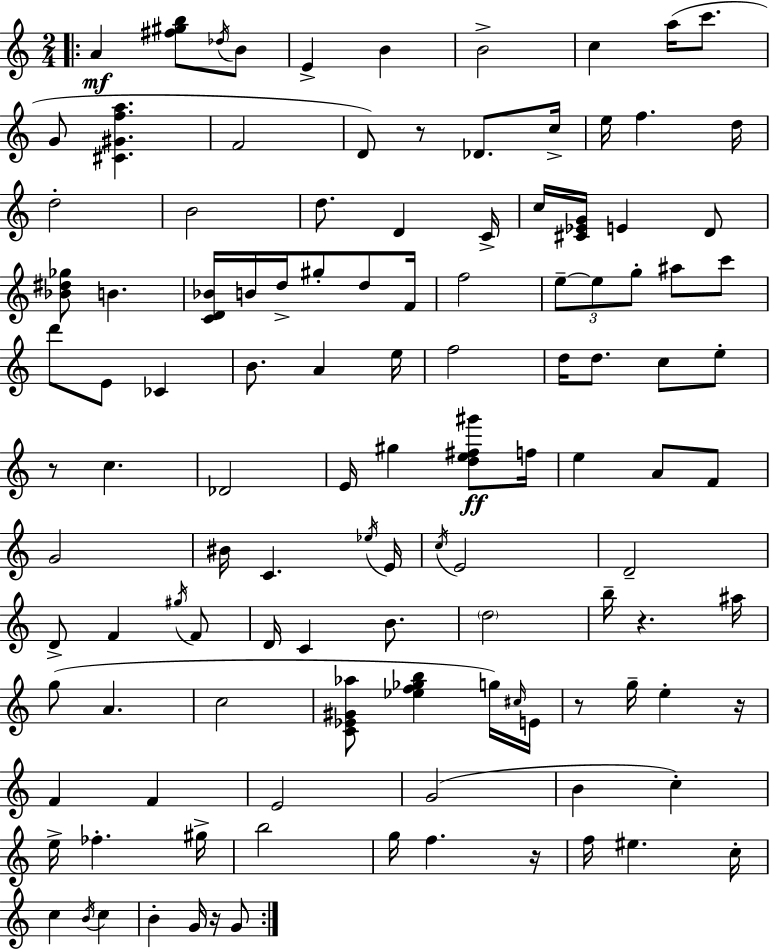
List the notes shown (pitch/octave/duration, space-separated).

A4/q [F#5,G#5,B5]/e {Db5/s} B4/e E4/q B4/q B4/h C5/q A5/s C6/e. G4/e [C#4,G#4,F5,A5]/q. F4/h D4/e R/e Db4/e. C5/s E5/s F5/q. D5/s D5/h B4/h D5/e. D4/q C4/s C5/s [C#4,Eb4,G4]/s E4/q D4/e [Bb4,D#5,Gb5]/e B4/q. [C4,D4,Bb4]/s B4/s D5/s G#5/e D5/e F4/s F5/h 3(E5/e E5/e G5/e) A#5/e C6/e D6/e E4/e Cb4/q B4/e. A4/q E5/s F5/h D5/s D5/e. C5/e E5/e R/e C5/q. Db4/h E4/s G#5/q [D5,E5,F#5,G#6]/e F5/s E5/q A4/e F4/e G4/h B#4/s C4/q. {Eb5/s} E4/s {C5/s} E4/h D4/h D4/e F4/q {G#5/s} F4/e D4/s C4/q B4/e. D5/h B5/s R/q. A#5/s G5/e A4/q. C5/h [C4,Eb4,G#4,Ab5]/e [Eb5,F5,Gb5,B5]/q G5/s {C#5/s} E4/s R/e G5/s E5/q R/s F4/q F4/q E4/h G4/h B4/q C5/q E5/s Fb5/q. G#5/s B5/h G5/s F5/q. R/s F5/s E#5/q. C5/s C5/q {B4/s} C5/q B4/q G4/s R/s G4/e